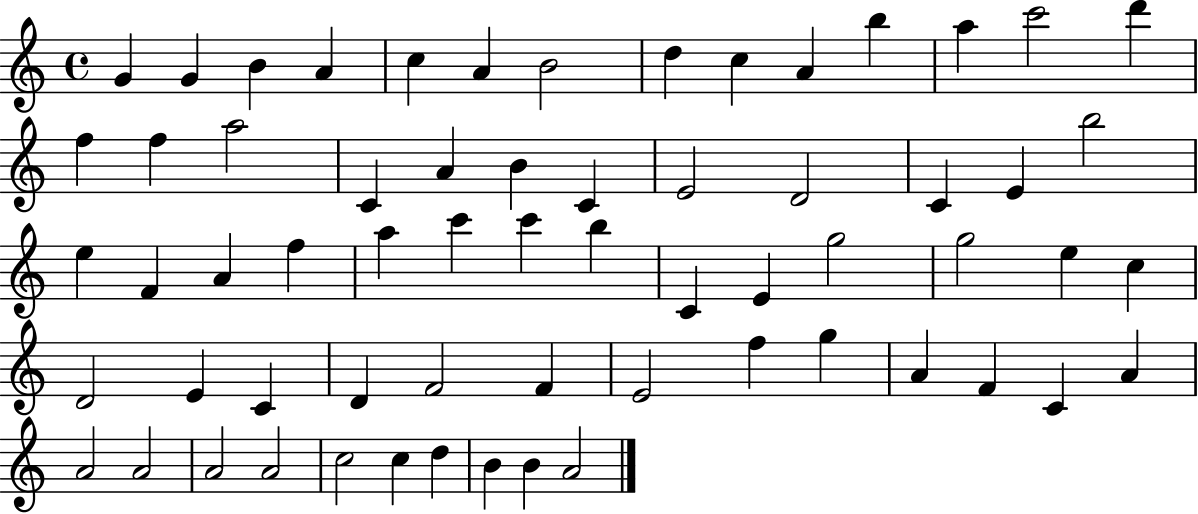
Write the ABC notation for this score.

X:1
T:
M:C
L:1/8
K:C
G2 G2 B2 A2 | c2 A2 B4 | d2 c2 A2 b2 | a2 c'4 d'2 |
f2 f2 a4 | C2 A2 B2 C2 | E4 D4 | C2 E2 b4 |
e2 F2 A2 f2 | a2 c'2 c'2 b2 | C2 E2 g4 | g4 e2 c2 |
D4 E2 C2 | D2 F4 F2 | E4 f2 g2 | A2 F2 C2 A2 |
A4 A4 | A4 A4 | c4 c2 d2 | B2 B2 A4 |]